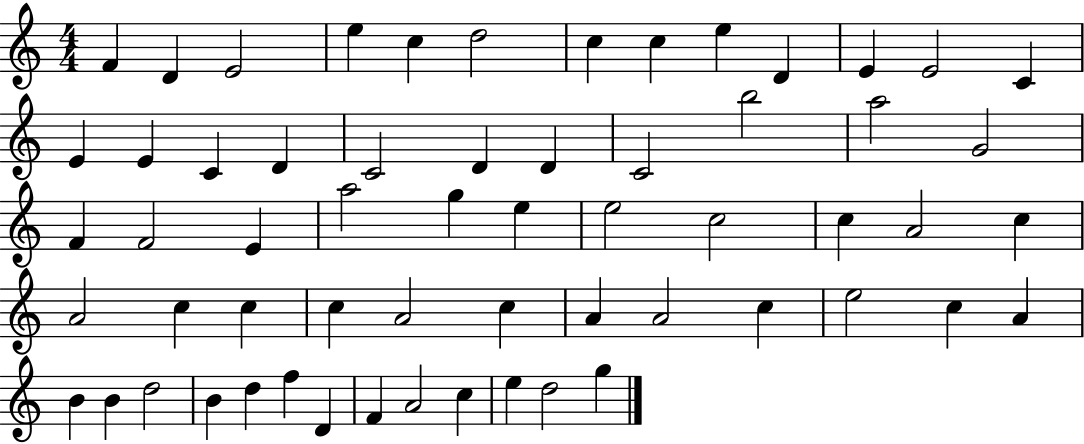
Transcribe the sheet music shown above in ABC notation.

X:1
T:
M:4/4
L:1/8
K:C
F2 D2 E4 | e2 c2 d4 | c2 c2 e2 D2 | E2 E4 C2 |
E2 E2 C2 D2 | C4 D2 D2 | C4 b4 | a4 G4 |
F2 F4 E2 | a4 g2 e2 | e4 c4 | c2 A4 c2 |
A4 c2 c2 | c2 A4 c2 | A2 A4 c2 | e4 c2 A2 |
B2 B2 d4 | B2 d2 f2 D2 | F2 A4 c2 | e2 d4 g2 |]